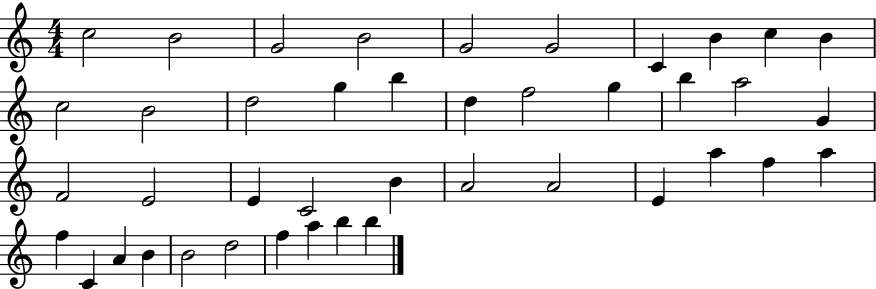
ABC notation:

X:1
T:
M:4/4
L:1/8
K:C
c4 B4 | G4 B4 | G4 G4 | C2 B2 c2 B2 |
c4 B4 | d4 g2 b2 | d2 f4 g2 | b2 a4 G2 |
F4 E4 | E2 C4 B2 | A4 A4 | E2 a2 f2 a2 |
f2 C2 A2 B2 | B4 d4 | f2 a2 b2 b2 |]